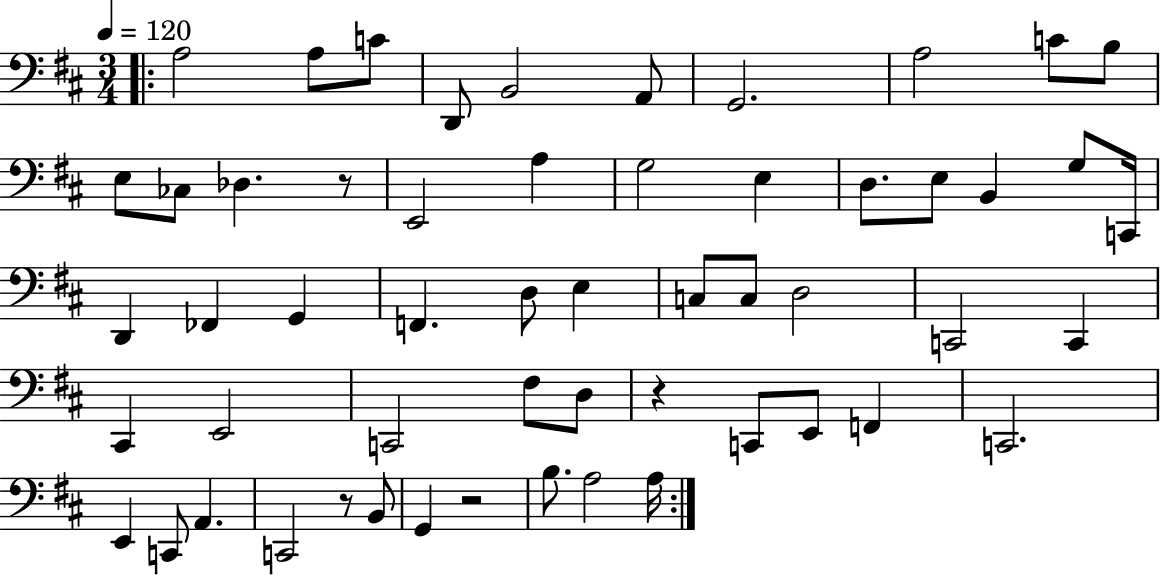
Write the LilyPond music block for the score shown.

{
  \clef bass
  \numericTimeSignature
  \time 3/4
  \key d \major
  \tempo 4 = 120
  \repeat volta 2 { \bar ".|:" a2 a8 c'8 | d,8 b,2 a,8 | g,2. | a2 c'8 b8 | \break e8 ces8 des4. r8 | e,2 a4 | g2 e4 | d8. e8 b,4 g8 c,16 | \break d,4 fes,4 g,4 | f,4. d8 e4 | c8 c8 d2 | c,2 c,4 | \break cis,4 e,2 | c,2 fis8 d8 | r4 c,8 e,8 f,4 | c,2. | \break e,4 c,8 a,4. | c,2 r8 b,8 | g,4 r2 | b8. a2 a16 | \break }
}